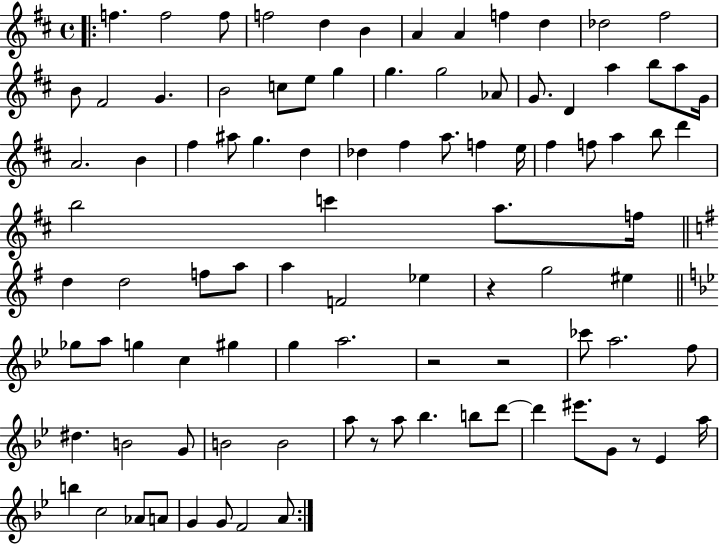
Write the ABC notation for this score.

X:1
T:
M:C
L:1/8
K:D
|: =f3 =f4 =f | =f4 d2 B2 | A2 A2 =f2 d2 | _d4 f4 |
B F4 G3 | B4 =c e g2 | g3 g4 _A | G3/2 D2 a2 b a G/2 |
A6 B2 | f2 ^a g3 d2 | _d2 f2 a3/2 =f2 e/2 | f2 =f a2 b d'2 |
b4 =c'2 a3/2 =f/2 ||
K:Em
d2 d4 =f a | a2 =F4 _e2 | z2 g4 ^e2 ||
K:Bb
_g a =g2 c2 ^g2 | g2 a6 | z4 z4 | _c' a6 f |
^d3 =B4 G | =B4 =B4 | a z a b3 =b d'- | d'2 ^e'3/2 G z _E2 a/2 |
=b2 c4 _A =A | G2 G F4 A :|